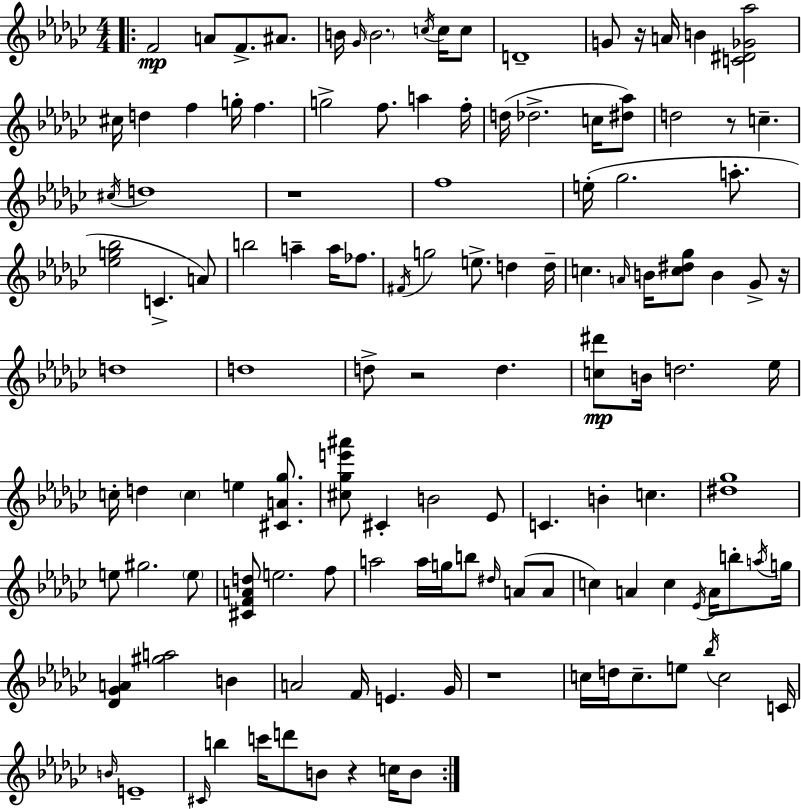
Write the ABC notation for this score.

X:1
T:
M:4/4
L:1/8
K:Ebm
|: !mp!F4 =A !accent!F3/2 ^A3/2 | =B/2 {G/2} =B6 {/=c/2} =c/2 =c | !tenuto!=D8 | =G z/2 =A/2 =B2 [=C^D_G_a]4 |
^c/2 =d2 f2 .=g/2 f3 | !accent!=g4 f3/2 =a2 .f/2 | (=d/2 !accent!_d6 =c/2 [^da]) | =d4 z !tenuto!=c3 |
{/^c/2} =d8 | z8 | f8 | (.=e/2 g6 .=a3/2 |
[e=gb]4 !accent!=C3 =A) | =b4 !tenuto!=a2 =a/2 _f3/2 | {/^F/2} =g4 !accent!=e3/2 =d2 !tenuto!=d/2 | =c3 {=A/2} =B/2 [=c^dg] =B2 !accent!G z/2 |
=d8 | =d8 | !accent!=d z4 =d3 | !mp![=c^d'] =B/2 =d6 e/2 |
.=c/2 =d2 =c2 =e2 [^C=Ag]3/2 | [^cg=e'^a'] .^C2 =B4 _E | =C3 .=B2 =c3 | [^dg]8 |
=e ^g6 =e | [^CF=A=d] =e6 f | =a4 =a/2 =g/2 =b {^d/2} (=A =A | =c2) =A2 =c2 {/E/2} =A/2 .=b {/=a/2} =g/2 |
[DG=A]2 [^g=a]4 =B2 | =A4 F/2 =E3 G/2 | z8 | =c/2 =d/2 !tenuto!=c3/2 =e {/b/2} =c4 =C/2 |
{=B/2} !tenuto!=E8 | {^C/2} =b2 =c'/2 =d' =B z2 =c/2 =B :|